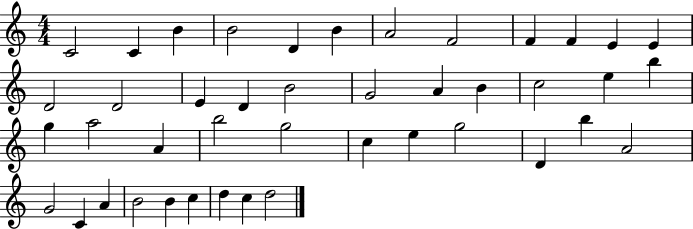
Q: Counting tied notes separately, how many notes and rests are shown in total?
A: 43